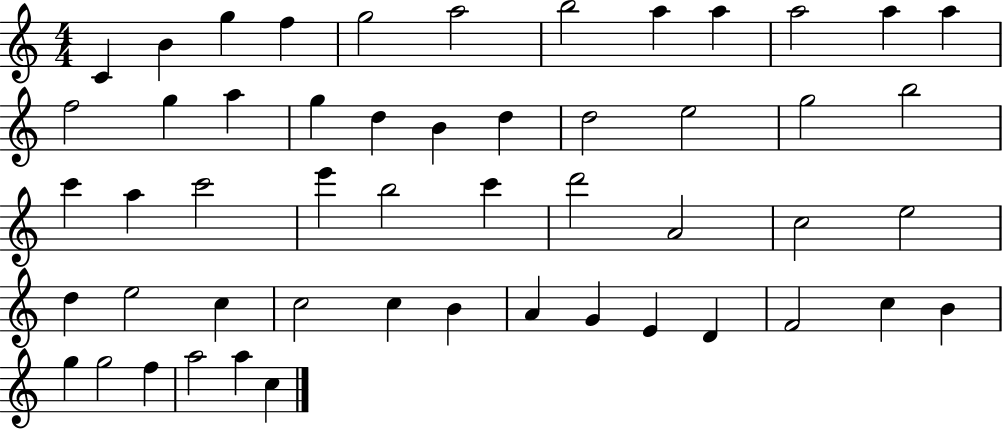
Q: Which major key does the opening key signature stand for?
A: C major